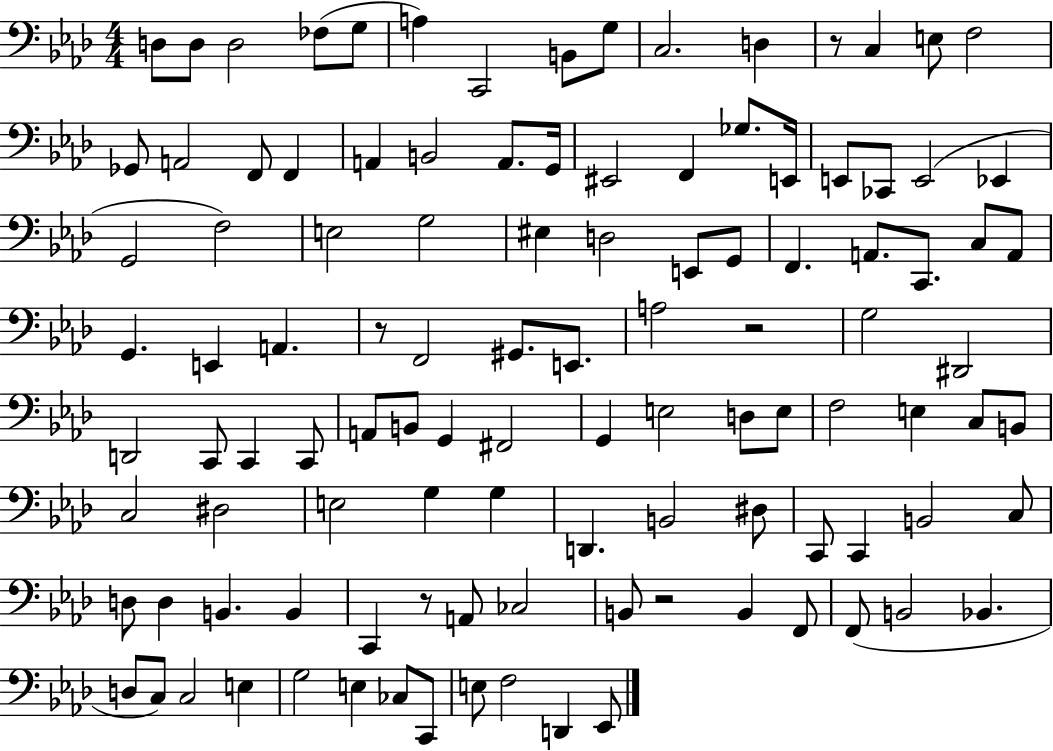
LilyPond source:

{
  \clef bass
  \numericTimeSignature
  \time 4/4
  \key aes \major
  d8 d8 d2 fes8( g8 | a4) c,2 b,8 g8 | c2. d4 | r8 c4 e8 f2 | \break ges,8 a,2 f,8 f,4 | a,4 b,2 a,8. g,16 | eis,2 f,4 ges8. e,16 | e,8 ces,8 e,2( ees,4 | \break g,2 f2) | e2 g2 | eis4 d2 e,8 g,8 | f,4. a,8. c,8. c8 a,8 | \break g,4. e,4 a,4. | r8 f,2 gis,8. e,8. | a2 r2 | g2 dis,2 | \break d,2 c,8 c,4 c,8 | a,8 b,8 g,4 fis,2 | g,4 e2 d8 e8 | f2 e4 c8 b,8 | \break c2 dis2 | e2 g4 g4 | d,4. b,2 dis8 | c,8 c,4 b,2 c8 | \break d8 d4 b,4. b,4 | c,4 r8 a,8 ces2 | b,8 r2 b,4 f,8 | f,8( b,2 bes,4. | \break d8 c8) c2 e4 | g2 e4 ces8 c,8 | e8 f2 d,4 ees,8 | \bar "|."
}